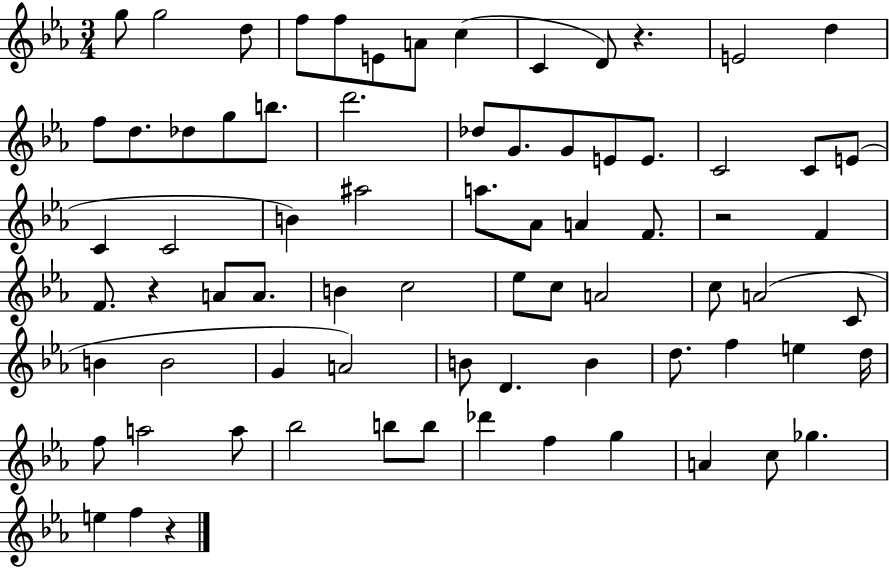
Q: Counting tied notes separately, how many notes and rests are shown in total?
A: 75